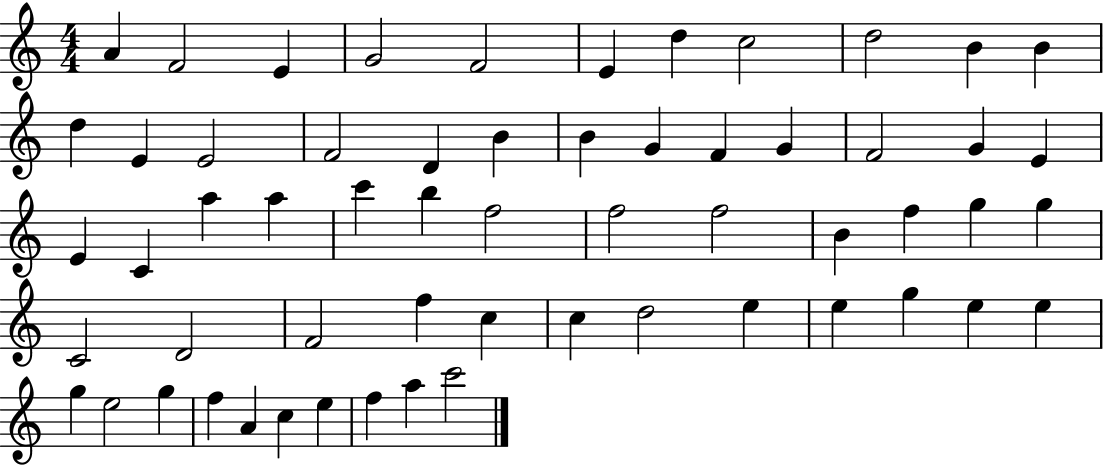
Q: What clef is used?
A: treble